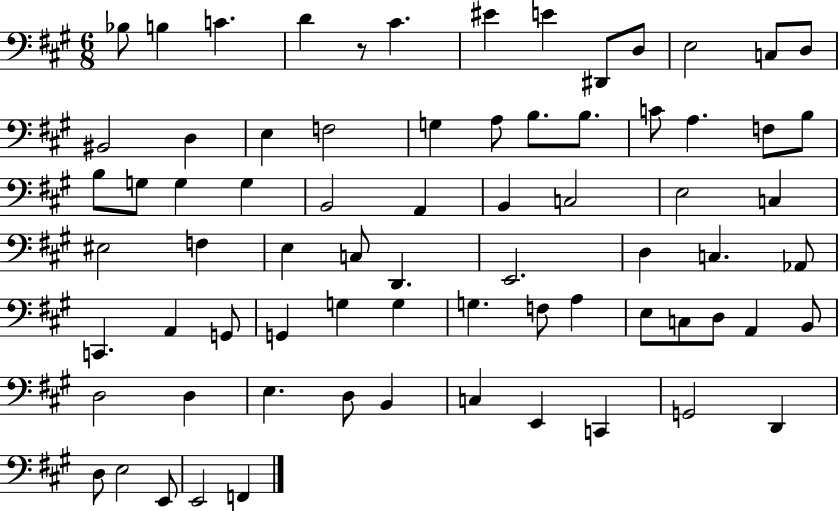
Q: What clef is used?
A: bass